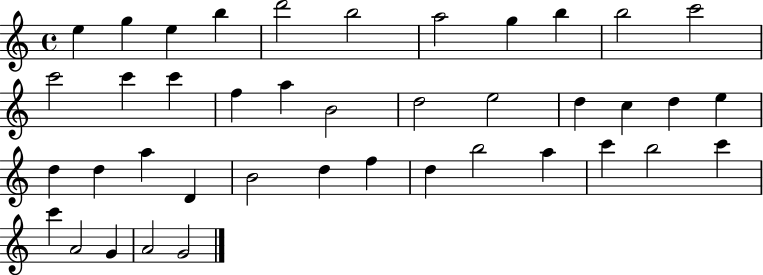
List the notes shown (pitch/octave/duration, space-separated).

E5/q G5/q E5/q B5/q D6/h B5/h A5/h G5/q B5/q B5/h C6/h C6/h C6/q C6/q F5/q A5/q B4/h D5/h E5/h D5/q C5/q D5/q E5/q D5/q D5/q A5/q D4/q B4/h D5/q F5/q D5/q B5/h A5/q C6/q B5/h C6/q C6/q A4/h G4/q A4/h G4/h